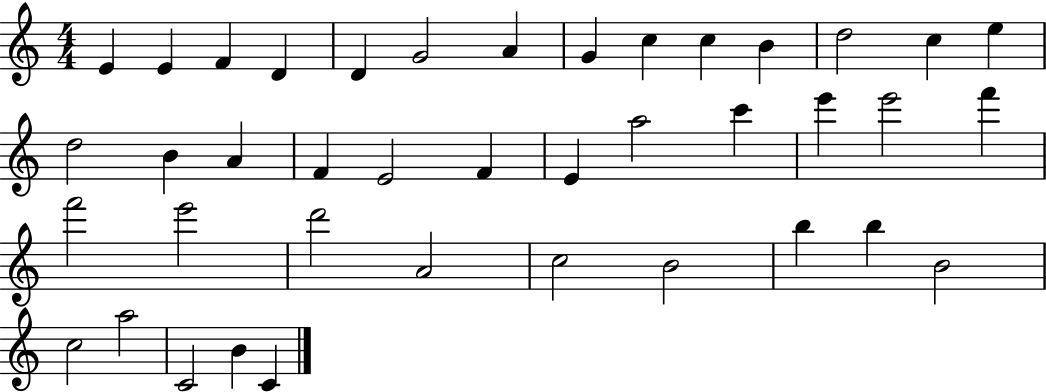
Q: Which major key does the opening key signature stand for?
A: C major